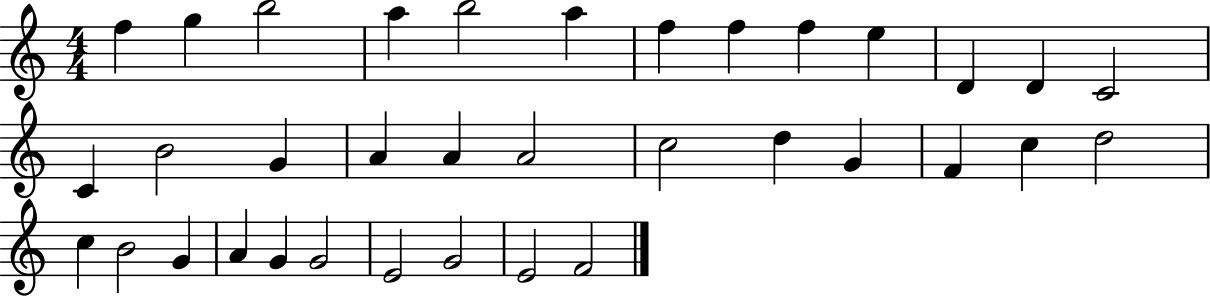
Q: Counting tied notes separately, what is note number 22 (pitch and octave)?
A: G4